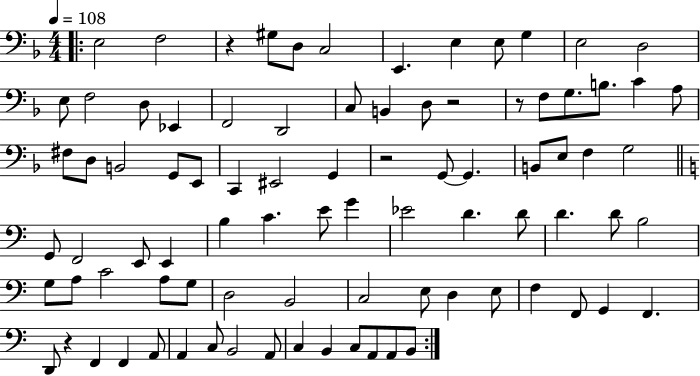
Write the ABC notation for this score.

X:1
T:
M:4/4
L:1/8
Q:1/4=108
K:F clef=bass
|: E,4 F,4 | z2 ^G, D, C,4 | E,,3 E,2 E, G,2 | E,4 D,4 |
E, F,4 D, _E,,2 | F,,4 D,,4 | C, =B,,2 D, z4 | z F, G,3/2 =B,3/2 C2 A, |
^F, D, =B,,4 G,, E,, | C,,2 ^E,,4 G,,2 | z4 G,,- G,,3 | =B,, E, F,2 G,4 ||
K:C clef=bass
G,, F,,4 E,, E,,2 | B,2 C3 E G2 | _E4 D3 D | D3 D B,4 |
G, A, C4 A, G, | D,4 B,,4 | C,4 E, D,2 E, | F,2 F,, G,,2 F,,3 |
D,, z2 F,,2 F,,2 A,, | A,,2 C, B,,4 A,, | C,2 B,,2 C, A,, A,, B,, :|